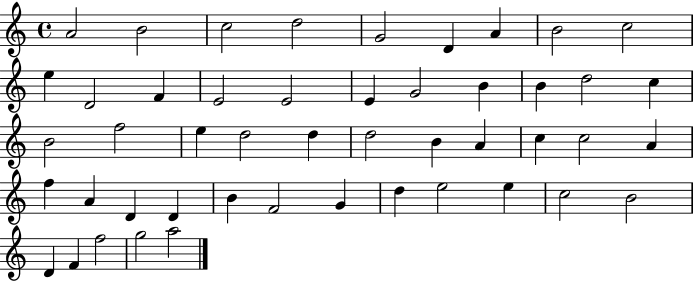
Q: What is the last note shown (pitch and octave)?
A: A5